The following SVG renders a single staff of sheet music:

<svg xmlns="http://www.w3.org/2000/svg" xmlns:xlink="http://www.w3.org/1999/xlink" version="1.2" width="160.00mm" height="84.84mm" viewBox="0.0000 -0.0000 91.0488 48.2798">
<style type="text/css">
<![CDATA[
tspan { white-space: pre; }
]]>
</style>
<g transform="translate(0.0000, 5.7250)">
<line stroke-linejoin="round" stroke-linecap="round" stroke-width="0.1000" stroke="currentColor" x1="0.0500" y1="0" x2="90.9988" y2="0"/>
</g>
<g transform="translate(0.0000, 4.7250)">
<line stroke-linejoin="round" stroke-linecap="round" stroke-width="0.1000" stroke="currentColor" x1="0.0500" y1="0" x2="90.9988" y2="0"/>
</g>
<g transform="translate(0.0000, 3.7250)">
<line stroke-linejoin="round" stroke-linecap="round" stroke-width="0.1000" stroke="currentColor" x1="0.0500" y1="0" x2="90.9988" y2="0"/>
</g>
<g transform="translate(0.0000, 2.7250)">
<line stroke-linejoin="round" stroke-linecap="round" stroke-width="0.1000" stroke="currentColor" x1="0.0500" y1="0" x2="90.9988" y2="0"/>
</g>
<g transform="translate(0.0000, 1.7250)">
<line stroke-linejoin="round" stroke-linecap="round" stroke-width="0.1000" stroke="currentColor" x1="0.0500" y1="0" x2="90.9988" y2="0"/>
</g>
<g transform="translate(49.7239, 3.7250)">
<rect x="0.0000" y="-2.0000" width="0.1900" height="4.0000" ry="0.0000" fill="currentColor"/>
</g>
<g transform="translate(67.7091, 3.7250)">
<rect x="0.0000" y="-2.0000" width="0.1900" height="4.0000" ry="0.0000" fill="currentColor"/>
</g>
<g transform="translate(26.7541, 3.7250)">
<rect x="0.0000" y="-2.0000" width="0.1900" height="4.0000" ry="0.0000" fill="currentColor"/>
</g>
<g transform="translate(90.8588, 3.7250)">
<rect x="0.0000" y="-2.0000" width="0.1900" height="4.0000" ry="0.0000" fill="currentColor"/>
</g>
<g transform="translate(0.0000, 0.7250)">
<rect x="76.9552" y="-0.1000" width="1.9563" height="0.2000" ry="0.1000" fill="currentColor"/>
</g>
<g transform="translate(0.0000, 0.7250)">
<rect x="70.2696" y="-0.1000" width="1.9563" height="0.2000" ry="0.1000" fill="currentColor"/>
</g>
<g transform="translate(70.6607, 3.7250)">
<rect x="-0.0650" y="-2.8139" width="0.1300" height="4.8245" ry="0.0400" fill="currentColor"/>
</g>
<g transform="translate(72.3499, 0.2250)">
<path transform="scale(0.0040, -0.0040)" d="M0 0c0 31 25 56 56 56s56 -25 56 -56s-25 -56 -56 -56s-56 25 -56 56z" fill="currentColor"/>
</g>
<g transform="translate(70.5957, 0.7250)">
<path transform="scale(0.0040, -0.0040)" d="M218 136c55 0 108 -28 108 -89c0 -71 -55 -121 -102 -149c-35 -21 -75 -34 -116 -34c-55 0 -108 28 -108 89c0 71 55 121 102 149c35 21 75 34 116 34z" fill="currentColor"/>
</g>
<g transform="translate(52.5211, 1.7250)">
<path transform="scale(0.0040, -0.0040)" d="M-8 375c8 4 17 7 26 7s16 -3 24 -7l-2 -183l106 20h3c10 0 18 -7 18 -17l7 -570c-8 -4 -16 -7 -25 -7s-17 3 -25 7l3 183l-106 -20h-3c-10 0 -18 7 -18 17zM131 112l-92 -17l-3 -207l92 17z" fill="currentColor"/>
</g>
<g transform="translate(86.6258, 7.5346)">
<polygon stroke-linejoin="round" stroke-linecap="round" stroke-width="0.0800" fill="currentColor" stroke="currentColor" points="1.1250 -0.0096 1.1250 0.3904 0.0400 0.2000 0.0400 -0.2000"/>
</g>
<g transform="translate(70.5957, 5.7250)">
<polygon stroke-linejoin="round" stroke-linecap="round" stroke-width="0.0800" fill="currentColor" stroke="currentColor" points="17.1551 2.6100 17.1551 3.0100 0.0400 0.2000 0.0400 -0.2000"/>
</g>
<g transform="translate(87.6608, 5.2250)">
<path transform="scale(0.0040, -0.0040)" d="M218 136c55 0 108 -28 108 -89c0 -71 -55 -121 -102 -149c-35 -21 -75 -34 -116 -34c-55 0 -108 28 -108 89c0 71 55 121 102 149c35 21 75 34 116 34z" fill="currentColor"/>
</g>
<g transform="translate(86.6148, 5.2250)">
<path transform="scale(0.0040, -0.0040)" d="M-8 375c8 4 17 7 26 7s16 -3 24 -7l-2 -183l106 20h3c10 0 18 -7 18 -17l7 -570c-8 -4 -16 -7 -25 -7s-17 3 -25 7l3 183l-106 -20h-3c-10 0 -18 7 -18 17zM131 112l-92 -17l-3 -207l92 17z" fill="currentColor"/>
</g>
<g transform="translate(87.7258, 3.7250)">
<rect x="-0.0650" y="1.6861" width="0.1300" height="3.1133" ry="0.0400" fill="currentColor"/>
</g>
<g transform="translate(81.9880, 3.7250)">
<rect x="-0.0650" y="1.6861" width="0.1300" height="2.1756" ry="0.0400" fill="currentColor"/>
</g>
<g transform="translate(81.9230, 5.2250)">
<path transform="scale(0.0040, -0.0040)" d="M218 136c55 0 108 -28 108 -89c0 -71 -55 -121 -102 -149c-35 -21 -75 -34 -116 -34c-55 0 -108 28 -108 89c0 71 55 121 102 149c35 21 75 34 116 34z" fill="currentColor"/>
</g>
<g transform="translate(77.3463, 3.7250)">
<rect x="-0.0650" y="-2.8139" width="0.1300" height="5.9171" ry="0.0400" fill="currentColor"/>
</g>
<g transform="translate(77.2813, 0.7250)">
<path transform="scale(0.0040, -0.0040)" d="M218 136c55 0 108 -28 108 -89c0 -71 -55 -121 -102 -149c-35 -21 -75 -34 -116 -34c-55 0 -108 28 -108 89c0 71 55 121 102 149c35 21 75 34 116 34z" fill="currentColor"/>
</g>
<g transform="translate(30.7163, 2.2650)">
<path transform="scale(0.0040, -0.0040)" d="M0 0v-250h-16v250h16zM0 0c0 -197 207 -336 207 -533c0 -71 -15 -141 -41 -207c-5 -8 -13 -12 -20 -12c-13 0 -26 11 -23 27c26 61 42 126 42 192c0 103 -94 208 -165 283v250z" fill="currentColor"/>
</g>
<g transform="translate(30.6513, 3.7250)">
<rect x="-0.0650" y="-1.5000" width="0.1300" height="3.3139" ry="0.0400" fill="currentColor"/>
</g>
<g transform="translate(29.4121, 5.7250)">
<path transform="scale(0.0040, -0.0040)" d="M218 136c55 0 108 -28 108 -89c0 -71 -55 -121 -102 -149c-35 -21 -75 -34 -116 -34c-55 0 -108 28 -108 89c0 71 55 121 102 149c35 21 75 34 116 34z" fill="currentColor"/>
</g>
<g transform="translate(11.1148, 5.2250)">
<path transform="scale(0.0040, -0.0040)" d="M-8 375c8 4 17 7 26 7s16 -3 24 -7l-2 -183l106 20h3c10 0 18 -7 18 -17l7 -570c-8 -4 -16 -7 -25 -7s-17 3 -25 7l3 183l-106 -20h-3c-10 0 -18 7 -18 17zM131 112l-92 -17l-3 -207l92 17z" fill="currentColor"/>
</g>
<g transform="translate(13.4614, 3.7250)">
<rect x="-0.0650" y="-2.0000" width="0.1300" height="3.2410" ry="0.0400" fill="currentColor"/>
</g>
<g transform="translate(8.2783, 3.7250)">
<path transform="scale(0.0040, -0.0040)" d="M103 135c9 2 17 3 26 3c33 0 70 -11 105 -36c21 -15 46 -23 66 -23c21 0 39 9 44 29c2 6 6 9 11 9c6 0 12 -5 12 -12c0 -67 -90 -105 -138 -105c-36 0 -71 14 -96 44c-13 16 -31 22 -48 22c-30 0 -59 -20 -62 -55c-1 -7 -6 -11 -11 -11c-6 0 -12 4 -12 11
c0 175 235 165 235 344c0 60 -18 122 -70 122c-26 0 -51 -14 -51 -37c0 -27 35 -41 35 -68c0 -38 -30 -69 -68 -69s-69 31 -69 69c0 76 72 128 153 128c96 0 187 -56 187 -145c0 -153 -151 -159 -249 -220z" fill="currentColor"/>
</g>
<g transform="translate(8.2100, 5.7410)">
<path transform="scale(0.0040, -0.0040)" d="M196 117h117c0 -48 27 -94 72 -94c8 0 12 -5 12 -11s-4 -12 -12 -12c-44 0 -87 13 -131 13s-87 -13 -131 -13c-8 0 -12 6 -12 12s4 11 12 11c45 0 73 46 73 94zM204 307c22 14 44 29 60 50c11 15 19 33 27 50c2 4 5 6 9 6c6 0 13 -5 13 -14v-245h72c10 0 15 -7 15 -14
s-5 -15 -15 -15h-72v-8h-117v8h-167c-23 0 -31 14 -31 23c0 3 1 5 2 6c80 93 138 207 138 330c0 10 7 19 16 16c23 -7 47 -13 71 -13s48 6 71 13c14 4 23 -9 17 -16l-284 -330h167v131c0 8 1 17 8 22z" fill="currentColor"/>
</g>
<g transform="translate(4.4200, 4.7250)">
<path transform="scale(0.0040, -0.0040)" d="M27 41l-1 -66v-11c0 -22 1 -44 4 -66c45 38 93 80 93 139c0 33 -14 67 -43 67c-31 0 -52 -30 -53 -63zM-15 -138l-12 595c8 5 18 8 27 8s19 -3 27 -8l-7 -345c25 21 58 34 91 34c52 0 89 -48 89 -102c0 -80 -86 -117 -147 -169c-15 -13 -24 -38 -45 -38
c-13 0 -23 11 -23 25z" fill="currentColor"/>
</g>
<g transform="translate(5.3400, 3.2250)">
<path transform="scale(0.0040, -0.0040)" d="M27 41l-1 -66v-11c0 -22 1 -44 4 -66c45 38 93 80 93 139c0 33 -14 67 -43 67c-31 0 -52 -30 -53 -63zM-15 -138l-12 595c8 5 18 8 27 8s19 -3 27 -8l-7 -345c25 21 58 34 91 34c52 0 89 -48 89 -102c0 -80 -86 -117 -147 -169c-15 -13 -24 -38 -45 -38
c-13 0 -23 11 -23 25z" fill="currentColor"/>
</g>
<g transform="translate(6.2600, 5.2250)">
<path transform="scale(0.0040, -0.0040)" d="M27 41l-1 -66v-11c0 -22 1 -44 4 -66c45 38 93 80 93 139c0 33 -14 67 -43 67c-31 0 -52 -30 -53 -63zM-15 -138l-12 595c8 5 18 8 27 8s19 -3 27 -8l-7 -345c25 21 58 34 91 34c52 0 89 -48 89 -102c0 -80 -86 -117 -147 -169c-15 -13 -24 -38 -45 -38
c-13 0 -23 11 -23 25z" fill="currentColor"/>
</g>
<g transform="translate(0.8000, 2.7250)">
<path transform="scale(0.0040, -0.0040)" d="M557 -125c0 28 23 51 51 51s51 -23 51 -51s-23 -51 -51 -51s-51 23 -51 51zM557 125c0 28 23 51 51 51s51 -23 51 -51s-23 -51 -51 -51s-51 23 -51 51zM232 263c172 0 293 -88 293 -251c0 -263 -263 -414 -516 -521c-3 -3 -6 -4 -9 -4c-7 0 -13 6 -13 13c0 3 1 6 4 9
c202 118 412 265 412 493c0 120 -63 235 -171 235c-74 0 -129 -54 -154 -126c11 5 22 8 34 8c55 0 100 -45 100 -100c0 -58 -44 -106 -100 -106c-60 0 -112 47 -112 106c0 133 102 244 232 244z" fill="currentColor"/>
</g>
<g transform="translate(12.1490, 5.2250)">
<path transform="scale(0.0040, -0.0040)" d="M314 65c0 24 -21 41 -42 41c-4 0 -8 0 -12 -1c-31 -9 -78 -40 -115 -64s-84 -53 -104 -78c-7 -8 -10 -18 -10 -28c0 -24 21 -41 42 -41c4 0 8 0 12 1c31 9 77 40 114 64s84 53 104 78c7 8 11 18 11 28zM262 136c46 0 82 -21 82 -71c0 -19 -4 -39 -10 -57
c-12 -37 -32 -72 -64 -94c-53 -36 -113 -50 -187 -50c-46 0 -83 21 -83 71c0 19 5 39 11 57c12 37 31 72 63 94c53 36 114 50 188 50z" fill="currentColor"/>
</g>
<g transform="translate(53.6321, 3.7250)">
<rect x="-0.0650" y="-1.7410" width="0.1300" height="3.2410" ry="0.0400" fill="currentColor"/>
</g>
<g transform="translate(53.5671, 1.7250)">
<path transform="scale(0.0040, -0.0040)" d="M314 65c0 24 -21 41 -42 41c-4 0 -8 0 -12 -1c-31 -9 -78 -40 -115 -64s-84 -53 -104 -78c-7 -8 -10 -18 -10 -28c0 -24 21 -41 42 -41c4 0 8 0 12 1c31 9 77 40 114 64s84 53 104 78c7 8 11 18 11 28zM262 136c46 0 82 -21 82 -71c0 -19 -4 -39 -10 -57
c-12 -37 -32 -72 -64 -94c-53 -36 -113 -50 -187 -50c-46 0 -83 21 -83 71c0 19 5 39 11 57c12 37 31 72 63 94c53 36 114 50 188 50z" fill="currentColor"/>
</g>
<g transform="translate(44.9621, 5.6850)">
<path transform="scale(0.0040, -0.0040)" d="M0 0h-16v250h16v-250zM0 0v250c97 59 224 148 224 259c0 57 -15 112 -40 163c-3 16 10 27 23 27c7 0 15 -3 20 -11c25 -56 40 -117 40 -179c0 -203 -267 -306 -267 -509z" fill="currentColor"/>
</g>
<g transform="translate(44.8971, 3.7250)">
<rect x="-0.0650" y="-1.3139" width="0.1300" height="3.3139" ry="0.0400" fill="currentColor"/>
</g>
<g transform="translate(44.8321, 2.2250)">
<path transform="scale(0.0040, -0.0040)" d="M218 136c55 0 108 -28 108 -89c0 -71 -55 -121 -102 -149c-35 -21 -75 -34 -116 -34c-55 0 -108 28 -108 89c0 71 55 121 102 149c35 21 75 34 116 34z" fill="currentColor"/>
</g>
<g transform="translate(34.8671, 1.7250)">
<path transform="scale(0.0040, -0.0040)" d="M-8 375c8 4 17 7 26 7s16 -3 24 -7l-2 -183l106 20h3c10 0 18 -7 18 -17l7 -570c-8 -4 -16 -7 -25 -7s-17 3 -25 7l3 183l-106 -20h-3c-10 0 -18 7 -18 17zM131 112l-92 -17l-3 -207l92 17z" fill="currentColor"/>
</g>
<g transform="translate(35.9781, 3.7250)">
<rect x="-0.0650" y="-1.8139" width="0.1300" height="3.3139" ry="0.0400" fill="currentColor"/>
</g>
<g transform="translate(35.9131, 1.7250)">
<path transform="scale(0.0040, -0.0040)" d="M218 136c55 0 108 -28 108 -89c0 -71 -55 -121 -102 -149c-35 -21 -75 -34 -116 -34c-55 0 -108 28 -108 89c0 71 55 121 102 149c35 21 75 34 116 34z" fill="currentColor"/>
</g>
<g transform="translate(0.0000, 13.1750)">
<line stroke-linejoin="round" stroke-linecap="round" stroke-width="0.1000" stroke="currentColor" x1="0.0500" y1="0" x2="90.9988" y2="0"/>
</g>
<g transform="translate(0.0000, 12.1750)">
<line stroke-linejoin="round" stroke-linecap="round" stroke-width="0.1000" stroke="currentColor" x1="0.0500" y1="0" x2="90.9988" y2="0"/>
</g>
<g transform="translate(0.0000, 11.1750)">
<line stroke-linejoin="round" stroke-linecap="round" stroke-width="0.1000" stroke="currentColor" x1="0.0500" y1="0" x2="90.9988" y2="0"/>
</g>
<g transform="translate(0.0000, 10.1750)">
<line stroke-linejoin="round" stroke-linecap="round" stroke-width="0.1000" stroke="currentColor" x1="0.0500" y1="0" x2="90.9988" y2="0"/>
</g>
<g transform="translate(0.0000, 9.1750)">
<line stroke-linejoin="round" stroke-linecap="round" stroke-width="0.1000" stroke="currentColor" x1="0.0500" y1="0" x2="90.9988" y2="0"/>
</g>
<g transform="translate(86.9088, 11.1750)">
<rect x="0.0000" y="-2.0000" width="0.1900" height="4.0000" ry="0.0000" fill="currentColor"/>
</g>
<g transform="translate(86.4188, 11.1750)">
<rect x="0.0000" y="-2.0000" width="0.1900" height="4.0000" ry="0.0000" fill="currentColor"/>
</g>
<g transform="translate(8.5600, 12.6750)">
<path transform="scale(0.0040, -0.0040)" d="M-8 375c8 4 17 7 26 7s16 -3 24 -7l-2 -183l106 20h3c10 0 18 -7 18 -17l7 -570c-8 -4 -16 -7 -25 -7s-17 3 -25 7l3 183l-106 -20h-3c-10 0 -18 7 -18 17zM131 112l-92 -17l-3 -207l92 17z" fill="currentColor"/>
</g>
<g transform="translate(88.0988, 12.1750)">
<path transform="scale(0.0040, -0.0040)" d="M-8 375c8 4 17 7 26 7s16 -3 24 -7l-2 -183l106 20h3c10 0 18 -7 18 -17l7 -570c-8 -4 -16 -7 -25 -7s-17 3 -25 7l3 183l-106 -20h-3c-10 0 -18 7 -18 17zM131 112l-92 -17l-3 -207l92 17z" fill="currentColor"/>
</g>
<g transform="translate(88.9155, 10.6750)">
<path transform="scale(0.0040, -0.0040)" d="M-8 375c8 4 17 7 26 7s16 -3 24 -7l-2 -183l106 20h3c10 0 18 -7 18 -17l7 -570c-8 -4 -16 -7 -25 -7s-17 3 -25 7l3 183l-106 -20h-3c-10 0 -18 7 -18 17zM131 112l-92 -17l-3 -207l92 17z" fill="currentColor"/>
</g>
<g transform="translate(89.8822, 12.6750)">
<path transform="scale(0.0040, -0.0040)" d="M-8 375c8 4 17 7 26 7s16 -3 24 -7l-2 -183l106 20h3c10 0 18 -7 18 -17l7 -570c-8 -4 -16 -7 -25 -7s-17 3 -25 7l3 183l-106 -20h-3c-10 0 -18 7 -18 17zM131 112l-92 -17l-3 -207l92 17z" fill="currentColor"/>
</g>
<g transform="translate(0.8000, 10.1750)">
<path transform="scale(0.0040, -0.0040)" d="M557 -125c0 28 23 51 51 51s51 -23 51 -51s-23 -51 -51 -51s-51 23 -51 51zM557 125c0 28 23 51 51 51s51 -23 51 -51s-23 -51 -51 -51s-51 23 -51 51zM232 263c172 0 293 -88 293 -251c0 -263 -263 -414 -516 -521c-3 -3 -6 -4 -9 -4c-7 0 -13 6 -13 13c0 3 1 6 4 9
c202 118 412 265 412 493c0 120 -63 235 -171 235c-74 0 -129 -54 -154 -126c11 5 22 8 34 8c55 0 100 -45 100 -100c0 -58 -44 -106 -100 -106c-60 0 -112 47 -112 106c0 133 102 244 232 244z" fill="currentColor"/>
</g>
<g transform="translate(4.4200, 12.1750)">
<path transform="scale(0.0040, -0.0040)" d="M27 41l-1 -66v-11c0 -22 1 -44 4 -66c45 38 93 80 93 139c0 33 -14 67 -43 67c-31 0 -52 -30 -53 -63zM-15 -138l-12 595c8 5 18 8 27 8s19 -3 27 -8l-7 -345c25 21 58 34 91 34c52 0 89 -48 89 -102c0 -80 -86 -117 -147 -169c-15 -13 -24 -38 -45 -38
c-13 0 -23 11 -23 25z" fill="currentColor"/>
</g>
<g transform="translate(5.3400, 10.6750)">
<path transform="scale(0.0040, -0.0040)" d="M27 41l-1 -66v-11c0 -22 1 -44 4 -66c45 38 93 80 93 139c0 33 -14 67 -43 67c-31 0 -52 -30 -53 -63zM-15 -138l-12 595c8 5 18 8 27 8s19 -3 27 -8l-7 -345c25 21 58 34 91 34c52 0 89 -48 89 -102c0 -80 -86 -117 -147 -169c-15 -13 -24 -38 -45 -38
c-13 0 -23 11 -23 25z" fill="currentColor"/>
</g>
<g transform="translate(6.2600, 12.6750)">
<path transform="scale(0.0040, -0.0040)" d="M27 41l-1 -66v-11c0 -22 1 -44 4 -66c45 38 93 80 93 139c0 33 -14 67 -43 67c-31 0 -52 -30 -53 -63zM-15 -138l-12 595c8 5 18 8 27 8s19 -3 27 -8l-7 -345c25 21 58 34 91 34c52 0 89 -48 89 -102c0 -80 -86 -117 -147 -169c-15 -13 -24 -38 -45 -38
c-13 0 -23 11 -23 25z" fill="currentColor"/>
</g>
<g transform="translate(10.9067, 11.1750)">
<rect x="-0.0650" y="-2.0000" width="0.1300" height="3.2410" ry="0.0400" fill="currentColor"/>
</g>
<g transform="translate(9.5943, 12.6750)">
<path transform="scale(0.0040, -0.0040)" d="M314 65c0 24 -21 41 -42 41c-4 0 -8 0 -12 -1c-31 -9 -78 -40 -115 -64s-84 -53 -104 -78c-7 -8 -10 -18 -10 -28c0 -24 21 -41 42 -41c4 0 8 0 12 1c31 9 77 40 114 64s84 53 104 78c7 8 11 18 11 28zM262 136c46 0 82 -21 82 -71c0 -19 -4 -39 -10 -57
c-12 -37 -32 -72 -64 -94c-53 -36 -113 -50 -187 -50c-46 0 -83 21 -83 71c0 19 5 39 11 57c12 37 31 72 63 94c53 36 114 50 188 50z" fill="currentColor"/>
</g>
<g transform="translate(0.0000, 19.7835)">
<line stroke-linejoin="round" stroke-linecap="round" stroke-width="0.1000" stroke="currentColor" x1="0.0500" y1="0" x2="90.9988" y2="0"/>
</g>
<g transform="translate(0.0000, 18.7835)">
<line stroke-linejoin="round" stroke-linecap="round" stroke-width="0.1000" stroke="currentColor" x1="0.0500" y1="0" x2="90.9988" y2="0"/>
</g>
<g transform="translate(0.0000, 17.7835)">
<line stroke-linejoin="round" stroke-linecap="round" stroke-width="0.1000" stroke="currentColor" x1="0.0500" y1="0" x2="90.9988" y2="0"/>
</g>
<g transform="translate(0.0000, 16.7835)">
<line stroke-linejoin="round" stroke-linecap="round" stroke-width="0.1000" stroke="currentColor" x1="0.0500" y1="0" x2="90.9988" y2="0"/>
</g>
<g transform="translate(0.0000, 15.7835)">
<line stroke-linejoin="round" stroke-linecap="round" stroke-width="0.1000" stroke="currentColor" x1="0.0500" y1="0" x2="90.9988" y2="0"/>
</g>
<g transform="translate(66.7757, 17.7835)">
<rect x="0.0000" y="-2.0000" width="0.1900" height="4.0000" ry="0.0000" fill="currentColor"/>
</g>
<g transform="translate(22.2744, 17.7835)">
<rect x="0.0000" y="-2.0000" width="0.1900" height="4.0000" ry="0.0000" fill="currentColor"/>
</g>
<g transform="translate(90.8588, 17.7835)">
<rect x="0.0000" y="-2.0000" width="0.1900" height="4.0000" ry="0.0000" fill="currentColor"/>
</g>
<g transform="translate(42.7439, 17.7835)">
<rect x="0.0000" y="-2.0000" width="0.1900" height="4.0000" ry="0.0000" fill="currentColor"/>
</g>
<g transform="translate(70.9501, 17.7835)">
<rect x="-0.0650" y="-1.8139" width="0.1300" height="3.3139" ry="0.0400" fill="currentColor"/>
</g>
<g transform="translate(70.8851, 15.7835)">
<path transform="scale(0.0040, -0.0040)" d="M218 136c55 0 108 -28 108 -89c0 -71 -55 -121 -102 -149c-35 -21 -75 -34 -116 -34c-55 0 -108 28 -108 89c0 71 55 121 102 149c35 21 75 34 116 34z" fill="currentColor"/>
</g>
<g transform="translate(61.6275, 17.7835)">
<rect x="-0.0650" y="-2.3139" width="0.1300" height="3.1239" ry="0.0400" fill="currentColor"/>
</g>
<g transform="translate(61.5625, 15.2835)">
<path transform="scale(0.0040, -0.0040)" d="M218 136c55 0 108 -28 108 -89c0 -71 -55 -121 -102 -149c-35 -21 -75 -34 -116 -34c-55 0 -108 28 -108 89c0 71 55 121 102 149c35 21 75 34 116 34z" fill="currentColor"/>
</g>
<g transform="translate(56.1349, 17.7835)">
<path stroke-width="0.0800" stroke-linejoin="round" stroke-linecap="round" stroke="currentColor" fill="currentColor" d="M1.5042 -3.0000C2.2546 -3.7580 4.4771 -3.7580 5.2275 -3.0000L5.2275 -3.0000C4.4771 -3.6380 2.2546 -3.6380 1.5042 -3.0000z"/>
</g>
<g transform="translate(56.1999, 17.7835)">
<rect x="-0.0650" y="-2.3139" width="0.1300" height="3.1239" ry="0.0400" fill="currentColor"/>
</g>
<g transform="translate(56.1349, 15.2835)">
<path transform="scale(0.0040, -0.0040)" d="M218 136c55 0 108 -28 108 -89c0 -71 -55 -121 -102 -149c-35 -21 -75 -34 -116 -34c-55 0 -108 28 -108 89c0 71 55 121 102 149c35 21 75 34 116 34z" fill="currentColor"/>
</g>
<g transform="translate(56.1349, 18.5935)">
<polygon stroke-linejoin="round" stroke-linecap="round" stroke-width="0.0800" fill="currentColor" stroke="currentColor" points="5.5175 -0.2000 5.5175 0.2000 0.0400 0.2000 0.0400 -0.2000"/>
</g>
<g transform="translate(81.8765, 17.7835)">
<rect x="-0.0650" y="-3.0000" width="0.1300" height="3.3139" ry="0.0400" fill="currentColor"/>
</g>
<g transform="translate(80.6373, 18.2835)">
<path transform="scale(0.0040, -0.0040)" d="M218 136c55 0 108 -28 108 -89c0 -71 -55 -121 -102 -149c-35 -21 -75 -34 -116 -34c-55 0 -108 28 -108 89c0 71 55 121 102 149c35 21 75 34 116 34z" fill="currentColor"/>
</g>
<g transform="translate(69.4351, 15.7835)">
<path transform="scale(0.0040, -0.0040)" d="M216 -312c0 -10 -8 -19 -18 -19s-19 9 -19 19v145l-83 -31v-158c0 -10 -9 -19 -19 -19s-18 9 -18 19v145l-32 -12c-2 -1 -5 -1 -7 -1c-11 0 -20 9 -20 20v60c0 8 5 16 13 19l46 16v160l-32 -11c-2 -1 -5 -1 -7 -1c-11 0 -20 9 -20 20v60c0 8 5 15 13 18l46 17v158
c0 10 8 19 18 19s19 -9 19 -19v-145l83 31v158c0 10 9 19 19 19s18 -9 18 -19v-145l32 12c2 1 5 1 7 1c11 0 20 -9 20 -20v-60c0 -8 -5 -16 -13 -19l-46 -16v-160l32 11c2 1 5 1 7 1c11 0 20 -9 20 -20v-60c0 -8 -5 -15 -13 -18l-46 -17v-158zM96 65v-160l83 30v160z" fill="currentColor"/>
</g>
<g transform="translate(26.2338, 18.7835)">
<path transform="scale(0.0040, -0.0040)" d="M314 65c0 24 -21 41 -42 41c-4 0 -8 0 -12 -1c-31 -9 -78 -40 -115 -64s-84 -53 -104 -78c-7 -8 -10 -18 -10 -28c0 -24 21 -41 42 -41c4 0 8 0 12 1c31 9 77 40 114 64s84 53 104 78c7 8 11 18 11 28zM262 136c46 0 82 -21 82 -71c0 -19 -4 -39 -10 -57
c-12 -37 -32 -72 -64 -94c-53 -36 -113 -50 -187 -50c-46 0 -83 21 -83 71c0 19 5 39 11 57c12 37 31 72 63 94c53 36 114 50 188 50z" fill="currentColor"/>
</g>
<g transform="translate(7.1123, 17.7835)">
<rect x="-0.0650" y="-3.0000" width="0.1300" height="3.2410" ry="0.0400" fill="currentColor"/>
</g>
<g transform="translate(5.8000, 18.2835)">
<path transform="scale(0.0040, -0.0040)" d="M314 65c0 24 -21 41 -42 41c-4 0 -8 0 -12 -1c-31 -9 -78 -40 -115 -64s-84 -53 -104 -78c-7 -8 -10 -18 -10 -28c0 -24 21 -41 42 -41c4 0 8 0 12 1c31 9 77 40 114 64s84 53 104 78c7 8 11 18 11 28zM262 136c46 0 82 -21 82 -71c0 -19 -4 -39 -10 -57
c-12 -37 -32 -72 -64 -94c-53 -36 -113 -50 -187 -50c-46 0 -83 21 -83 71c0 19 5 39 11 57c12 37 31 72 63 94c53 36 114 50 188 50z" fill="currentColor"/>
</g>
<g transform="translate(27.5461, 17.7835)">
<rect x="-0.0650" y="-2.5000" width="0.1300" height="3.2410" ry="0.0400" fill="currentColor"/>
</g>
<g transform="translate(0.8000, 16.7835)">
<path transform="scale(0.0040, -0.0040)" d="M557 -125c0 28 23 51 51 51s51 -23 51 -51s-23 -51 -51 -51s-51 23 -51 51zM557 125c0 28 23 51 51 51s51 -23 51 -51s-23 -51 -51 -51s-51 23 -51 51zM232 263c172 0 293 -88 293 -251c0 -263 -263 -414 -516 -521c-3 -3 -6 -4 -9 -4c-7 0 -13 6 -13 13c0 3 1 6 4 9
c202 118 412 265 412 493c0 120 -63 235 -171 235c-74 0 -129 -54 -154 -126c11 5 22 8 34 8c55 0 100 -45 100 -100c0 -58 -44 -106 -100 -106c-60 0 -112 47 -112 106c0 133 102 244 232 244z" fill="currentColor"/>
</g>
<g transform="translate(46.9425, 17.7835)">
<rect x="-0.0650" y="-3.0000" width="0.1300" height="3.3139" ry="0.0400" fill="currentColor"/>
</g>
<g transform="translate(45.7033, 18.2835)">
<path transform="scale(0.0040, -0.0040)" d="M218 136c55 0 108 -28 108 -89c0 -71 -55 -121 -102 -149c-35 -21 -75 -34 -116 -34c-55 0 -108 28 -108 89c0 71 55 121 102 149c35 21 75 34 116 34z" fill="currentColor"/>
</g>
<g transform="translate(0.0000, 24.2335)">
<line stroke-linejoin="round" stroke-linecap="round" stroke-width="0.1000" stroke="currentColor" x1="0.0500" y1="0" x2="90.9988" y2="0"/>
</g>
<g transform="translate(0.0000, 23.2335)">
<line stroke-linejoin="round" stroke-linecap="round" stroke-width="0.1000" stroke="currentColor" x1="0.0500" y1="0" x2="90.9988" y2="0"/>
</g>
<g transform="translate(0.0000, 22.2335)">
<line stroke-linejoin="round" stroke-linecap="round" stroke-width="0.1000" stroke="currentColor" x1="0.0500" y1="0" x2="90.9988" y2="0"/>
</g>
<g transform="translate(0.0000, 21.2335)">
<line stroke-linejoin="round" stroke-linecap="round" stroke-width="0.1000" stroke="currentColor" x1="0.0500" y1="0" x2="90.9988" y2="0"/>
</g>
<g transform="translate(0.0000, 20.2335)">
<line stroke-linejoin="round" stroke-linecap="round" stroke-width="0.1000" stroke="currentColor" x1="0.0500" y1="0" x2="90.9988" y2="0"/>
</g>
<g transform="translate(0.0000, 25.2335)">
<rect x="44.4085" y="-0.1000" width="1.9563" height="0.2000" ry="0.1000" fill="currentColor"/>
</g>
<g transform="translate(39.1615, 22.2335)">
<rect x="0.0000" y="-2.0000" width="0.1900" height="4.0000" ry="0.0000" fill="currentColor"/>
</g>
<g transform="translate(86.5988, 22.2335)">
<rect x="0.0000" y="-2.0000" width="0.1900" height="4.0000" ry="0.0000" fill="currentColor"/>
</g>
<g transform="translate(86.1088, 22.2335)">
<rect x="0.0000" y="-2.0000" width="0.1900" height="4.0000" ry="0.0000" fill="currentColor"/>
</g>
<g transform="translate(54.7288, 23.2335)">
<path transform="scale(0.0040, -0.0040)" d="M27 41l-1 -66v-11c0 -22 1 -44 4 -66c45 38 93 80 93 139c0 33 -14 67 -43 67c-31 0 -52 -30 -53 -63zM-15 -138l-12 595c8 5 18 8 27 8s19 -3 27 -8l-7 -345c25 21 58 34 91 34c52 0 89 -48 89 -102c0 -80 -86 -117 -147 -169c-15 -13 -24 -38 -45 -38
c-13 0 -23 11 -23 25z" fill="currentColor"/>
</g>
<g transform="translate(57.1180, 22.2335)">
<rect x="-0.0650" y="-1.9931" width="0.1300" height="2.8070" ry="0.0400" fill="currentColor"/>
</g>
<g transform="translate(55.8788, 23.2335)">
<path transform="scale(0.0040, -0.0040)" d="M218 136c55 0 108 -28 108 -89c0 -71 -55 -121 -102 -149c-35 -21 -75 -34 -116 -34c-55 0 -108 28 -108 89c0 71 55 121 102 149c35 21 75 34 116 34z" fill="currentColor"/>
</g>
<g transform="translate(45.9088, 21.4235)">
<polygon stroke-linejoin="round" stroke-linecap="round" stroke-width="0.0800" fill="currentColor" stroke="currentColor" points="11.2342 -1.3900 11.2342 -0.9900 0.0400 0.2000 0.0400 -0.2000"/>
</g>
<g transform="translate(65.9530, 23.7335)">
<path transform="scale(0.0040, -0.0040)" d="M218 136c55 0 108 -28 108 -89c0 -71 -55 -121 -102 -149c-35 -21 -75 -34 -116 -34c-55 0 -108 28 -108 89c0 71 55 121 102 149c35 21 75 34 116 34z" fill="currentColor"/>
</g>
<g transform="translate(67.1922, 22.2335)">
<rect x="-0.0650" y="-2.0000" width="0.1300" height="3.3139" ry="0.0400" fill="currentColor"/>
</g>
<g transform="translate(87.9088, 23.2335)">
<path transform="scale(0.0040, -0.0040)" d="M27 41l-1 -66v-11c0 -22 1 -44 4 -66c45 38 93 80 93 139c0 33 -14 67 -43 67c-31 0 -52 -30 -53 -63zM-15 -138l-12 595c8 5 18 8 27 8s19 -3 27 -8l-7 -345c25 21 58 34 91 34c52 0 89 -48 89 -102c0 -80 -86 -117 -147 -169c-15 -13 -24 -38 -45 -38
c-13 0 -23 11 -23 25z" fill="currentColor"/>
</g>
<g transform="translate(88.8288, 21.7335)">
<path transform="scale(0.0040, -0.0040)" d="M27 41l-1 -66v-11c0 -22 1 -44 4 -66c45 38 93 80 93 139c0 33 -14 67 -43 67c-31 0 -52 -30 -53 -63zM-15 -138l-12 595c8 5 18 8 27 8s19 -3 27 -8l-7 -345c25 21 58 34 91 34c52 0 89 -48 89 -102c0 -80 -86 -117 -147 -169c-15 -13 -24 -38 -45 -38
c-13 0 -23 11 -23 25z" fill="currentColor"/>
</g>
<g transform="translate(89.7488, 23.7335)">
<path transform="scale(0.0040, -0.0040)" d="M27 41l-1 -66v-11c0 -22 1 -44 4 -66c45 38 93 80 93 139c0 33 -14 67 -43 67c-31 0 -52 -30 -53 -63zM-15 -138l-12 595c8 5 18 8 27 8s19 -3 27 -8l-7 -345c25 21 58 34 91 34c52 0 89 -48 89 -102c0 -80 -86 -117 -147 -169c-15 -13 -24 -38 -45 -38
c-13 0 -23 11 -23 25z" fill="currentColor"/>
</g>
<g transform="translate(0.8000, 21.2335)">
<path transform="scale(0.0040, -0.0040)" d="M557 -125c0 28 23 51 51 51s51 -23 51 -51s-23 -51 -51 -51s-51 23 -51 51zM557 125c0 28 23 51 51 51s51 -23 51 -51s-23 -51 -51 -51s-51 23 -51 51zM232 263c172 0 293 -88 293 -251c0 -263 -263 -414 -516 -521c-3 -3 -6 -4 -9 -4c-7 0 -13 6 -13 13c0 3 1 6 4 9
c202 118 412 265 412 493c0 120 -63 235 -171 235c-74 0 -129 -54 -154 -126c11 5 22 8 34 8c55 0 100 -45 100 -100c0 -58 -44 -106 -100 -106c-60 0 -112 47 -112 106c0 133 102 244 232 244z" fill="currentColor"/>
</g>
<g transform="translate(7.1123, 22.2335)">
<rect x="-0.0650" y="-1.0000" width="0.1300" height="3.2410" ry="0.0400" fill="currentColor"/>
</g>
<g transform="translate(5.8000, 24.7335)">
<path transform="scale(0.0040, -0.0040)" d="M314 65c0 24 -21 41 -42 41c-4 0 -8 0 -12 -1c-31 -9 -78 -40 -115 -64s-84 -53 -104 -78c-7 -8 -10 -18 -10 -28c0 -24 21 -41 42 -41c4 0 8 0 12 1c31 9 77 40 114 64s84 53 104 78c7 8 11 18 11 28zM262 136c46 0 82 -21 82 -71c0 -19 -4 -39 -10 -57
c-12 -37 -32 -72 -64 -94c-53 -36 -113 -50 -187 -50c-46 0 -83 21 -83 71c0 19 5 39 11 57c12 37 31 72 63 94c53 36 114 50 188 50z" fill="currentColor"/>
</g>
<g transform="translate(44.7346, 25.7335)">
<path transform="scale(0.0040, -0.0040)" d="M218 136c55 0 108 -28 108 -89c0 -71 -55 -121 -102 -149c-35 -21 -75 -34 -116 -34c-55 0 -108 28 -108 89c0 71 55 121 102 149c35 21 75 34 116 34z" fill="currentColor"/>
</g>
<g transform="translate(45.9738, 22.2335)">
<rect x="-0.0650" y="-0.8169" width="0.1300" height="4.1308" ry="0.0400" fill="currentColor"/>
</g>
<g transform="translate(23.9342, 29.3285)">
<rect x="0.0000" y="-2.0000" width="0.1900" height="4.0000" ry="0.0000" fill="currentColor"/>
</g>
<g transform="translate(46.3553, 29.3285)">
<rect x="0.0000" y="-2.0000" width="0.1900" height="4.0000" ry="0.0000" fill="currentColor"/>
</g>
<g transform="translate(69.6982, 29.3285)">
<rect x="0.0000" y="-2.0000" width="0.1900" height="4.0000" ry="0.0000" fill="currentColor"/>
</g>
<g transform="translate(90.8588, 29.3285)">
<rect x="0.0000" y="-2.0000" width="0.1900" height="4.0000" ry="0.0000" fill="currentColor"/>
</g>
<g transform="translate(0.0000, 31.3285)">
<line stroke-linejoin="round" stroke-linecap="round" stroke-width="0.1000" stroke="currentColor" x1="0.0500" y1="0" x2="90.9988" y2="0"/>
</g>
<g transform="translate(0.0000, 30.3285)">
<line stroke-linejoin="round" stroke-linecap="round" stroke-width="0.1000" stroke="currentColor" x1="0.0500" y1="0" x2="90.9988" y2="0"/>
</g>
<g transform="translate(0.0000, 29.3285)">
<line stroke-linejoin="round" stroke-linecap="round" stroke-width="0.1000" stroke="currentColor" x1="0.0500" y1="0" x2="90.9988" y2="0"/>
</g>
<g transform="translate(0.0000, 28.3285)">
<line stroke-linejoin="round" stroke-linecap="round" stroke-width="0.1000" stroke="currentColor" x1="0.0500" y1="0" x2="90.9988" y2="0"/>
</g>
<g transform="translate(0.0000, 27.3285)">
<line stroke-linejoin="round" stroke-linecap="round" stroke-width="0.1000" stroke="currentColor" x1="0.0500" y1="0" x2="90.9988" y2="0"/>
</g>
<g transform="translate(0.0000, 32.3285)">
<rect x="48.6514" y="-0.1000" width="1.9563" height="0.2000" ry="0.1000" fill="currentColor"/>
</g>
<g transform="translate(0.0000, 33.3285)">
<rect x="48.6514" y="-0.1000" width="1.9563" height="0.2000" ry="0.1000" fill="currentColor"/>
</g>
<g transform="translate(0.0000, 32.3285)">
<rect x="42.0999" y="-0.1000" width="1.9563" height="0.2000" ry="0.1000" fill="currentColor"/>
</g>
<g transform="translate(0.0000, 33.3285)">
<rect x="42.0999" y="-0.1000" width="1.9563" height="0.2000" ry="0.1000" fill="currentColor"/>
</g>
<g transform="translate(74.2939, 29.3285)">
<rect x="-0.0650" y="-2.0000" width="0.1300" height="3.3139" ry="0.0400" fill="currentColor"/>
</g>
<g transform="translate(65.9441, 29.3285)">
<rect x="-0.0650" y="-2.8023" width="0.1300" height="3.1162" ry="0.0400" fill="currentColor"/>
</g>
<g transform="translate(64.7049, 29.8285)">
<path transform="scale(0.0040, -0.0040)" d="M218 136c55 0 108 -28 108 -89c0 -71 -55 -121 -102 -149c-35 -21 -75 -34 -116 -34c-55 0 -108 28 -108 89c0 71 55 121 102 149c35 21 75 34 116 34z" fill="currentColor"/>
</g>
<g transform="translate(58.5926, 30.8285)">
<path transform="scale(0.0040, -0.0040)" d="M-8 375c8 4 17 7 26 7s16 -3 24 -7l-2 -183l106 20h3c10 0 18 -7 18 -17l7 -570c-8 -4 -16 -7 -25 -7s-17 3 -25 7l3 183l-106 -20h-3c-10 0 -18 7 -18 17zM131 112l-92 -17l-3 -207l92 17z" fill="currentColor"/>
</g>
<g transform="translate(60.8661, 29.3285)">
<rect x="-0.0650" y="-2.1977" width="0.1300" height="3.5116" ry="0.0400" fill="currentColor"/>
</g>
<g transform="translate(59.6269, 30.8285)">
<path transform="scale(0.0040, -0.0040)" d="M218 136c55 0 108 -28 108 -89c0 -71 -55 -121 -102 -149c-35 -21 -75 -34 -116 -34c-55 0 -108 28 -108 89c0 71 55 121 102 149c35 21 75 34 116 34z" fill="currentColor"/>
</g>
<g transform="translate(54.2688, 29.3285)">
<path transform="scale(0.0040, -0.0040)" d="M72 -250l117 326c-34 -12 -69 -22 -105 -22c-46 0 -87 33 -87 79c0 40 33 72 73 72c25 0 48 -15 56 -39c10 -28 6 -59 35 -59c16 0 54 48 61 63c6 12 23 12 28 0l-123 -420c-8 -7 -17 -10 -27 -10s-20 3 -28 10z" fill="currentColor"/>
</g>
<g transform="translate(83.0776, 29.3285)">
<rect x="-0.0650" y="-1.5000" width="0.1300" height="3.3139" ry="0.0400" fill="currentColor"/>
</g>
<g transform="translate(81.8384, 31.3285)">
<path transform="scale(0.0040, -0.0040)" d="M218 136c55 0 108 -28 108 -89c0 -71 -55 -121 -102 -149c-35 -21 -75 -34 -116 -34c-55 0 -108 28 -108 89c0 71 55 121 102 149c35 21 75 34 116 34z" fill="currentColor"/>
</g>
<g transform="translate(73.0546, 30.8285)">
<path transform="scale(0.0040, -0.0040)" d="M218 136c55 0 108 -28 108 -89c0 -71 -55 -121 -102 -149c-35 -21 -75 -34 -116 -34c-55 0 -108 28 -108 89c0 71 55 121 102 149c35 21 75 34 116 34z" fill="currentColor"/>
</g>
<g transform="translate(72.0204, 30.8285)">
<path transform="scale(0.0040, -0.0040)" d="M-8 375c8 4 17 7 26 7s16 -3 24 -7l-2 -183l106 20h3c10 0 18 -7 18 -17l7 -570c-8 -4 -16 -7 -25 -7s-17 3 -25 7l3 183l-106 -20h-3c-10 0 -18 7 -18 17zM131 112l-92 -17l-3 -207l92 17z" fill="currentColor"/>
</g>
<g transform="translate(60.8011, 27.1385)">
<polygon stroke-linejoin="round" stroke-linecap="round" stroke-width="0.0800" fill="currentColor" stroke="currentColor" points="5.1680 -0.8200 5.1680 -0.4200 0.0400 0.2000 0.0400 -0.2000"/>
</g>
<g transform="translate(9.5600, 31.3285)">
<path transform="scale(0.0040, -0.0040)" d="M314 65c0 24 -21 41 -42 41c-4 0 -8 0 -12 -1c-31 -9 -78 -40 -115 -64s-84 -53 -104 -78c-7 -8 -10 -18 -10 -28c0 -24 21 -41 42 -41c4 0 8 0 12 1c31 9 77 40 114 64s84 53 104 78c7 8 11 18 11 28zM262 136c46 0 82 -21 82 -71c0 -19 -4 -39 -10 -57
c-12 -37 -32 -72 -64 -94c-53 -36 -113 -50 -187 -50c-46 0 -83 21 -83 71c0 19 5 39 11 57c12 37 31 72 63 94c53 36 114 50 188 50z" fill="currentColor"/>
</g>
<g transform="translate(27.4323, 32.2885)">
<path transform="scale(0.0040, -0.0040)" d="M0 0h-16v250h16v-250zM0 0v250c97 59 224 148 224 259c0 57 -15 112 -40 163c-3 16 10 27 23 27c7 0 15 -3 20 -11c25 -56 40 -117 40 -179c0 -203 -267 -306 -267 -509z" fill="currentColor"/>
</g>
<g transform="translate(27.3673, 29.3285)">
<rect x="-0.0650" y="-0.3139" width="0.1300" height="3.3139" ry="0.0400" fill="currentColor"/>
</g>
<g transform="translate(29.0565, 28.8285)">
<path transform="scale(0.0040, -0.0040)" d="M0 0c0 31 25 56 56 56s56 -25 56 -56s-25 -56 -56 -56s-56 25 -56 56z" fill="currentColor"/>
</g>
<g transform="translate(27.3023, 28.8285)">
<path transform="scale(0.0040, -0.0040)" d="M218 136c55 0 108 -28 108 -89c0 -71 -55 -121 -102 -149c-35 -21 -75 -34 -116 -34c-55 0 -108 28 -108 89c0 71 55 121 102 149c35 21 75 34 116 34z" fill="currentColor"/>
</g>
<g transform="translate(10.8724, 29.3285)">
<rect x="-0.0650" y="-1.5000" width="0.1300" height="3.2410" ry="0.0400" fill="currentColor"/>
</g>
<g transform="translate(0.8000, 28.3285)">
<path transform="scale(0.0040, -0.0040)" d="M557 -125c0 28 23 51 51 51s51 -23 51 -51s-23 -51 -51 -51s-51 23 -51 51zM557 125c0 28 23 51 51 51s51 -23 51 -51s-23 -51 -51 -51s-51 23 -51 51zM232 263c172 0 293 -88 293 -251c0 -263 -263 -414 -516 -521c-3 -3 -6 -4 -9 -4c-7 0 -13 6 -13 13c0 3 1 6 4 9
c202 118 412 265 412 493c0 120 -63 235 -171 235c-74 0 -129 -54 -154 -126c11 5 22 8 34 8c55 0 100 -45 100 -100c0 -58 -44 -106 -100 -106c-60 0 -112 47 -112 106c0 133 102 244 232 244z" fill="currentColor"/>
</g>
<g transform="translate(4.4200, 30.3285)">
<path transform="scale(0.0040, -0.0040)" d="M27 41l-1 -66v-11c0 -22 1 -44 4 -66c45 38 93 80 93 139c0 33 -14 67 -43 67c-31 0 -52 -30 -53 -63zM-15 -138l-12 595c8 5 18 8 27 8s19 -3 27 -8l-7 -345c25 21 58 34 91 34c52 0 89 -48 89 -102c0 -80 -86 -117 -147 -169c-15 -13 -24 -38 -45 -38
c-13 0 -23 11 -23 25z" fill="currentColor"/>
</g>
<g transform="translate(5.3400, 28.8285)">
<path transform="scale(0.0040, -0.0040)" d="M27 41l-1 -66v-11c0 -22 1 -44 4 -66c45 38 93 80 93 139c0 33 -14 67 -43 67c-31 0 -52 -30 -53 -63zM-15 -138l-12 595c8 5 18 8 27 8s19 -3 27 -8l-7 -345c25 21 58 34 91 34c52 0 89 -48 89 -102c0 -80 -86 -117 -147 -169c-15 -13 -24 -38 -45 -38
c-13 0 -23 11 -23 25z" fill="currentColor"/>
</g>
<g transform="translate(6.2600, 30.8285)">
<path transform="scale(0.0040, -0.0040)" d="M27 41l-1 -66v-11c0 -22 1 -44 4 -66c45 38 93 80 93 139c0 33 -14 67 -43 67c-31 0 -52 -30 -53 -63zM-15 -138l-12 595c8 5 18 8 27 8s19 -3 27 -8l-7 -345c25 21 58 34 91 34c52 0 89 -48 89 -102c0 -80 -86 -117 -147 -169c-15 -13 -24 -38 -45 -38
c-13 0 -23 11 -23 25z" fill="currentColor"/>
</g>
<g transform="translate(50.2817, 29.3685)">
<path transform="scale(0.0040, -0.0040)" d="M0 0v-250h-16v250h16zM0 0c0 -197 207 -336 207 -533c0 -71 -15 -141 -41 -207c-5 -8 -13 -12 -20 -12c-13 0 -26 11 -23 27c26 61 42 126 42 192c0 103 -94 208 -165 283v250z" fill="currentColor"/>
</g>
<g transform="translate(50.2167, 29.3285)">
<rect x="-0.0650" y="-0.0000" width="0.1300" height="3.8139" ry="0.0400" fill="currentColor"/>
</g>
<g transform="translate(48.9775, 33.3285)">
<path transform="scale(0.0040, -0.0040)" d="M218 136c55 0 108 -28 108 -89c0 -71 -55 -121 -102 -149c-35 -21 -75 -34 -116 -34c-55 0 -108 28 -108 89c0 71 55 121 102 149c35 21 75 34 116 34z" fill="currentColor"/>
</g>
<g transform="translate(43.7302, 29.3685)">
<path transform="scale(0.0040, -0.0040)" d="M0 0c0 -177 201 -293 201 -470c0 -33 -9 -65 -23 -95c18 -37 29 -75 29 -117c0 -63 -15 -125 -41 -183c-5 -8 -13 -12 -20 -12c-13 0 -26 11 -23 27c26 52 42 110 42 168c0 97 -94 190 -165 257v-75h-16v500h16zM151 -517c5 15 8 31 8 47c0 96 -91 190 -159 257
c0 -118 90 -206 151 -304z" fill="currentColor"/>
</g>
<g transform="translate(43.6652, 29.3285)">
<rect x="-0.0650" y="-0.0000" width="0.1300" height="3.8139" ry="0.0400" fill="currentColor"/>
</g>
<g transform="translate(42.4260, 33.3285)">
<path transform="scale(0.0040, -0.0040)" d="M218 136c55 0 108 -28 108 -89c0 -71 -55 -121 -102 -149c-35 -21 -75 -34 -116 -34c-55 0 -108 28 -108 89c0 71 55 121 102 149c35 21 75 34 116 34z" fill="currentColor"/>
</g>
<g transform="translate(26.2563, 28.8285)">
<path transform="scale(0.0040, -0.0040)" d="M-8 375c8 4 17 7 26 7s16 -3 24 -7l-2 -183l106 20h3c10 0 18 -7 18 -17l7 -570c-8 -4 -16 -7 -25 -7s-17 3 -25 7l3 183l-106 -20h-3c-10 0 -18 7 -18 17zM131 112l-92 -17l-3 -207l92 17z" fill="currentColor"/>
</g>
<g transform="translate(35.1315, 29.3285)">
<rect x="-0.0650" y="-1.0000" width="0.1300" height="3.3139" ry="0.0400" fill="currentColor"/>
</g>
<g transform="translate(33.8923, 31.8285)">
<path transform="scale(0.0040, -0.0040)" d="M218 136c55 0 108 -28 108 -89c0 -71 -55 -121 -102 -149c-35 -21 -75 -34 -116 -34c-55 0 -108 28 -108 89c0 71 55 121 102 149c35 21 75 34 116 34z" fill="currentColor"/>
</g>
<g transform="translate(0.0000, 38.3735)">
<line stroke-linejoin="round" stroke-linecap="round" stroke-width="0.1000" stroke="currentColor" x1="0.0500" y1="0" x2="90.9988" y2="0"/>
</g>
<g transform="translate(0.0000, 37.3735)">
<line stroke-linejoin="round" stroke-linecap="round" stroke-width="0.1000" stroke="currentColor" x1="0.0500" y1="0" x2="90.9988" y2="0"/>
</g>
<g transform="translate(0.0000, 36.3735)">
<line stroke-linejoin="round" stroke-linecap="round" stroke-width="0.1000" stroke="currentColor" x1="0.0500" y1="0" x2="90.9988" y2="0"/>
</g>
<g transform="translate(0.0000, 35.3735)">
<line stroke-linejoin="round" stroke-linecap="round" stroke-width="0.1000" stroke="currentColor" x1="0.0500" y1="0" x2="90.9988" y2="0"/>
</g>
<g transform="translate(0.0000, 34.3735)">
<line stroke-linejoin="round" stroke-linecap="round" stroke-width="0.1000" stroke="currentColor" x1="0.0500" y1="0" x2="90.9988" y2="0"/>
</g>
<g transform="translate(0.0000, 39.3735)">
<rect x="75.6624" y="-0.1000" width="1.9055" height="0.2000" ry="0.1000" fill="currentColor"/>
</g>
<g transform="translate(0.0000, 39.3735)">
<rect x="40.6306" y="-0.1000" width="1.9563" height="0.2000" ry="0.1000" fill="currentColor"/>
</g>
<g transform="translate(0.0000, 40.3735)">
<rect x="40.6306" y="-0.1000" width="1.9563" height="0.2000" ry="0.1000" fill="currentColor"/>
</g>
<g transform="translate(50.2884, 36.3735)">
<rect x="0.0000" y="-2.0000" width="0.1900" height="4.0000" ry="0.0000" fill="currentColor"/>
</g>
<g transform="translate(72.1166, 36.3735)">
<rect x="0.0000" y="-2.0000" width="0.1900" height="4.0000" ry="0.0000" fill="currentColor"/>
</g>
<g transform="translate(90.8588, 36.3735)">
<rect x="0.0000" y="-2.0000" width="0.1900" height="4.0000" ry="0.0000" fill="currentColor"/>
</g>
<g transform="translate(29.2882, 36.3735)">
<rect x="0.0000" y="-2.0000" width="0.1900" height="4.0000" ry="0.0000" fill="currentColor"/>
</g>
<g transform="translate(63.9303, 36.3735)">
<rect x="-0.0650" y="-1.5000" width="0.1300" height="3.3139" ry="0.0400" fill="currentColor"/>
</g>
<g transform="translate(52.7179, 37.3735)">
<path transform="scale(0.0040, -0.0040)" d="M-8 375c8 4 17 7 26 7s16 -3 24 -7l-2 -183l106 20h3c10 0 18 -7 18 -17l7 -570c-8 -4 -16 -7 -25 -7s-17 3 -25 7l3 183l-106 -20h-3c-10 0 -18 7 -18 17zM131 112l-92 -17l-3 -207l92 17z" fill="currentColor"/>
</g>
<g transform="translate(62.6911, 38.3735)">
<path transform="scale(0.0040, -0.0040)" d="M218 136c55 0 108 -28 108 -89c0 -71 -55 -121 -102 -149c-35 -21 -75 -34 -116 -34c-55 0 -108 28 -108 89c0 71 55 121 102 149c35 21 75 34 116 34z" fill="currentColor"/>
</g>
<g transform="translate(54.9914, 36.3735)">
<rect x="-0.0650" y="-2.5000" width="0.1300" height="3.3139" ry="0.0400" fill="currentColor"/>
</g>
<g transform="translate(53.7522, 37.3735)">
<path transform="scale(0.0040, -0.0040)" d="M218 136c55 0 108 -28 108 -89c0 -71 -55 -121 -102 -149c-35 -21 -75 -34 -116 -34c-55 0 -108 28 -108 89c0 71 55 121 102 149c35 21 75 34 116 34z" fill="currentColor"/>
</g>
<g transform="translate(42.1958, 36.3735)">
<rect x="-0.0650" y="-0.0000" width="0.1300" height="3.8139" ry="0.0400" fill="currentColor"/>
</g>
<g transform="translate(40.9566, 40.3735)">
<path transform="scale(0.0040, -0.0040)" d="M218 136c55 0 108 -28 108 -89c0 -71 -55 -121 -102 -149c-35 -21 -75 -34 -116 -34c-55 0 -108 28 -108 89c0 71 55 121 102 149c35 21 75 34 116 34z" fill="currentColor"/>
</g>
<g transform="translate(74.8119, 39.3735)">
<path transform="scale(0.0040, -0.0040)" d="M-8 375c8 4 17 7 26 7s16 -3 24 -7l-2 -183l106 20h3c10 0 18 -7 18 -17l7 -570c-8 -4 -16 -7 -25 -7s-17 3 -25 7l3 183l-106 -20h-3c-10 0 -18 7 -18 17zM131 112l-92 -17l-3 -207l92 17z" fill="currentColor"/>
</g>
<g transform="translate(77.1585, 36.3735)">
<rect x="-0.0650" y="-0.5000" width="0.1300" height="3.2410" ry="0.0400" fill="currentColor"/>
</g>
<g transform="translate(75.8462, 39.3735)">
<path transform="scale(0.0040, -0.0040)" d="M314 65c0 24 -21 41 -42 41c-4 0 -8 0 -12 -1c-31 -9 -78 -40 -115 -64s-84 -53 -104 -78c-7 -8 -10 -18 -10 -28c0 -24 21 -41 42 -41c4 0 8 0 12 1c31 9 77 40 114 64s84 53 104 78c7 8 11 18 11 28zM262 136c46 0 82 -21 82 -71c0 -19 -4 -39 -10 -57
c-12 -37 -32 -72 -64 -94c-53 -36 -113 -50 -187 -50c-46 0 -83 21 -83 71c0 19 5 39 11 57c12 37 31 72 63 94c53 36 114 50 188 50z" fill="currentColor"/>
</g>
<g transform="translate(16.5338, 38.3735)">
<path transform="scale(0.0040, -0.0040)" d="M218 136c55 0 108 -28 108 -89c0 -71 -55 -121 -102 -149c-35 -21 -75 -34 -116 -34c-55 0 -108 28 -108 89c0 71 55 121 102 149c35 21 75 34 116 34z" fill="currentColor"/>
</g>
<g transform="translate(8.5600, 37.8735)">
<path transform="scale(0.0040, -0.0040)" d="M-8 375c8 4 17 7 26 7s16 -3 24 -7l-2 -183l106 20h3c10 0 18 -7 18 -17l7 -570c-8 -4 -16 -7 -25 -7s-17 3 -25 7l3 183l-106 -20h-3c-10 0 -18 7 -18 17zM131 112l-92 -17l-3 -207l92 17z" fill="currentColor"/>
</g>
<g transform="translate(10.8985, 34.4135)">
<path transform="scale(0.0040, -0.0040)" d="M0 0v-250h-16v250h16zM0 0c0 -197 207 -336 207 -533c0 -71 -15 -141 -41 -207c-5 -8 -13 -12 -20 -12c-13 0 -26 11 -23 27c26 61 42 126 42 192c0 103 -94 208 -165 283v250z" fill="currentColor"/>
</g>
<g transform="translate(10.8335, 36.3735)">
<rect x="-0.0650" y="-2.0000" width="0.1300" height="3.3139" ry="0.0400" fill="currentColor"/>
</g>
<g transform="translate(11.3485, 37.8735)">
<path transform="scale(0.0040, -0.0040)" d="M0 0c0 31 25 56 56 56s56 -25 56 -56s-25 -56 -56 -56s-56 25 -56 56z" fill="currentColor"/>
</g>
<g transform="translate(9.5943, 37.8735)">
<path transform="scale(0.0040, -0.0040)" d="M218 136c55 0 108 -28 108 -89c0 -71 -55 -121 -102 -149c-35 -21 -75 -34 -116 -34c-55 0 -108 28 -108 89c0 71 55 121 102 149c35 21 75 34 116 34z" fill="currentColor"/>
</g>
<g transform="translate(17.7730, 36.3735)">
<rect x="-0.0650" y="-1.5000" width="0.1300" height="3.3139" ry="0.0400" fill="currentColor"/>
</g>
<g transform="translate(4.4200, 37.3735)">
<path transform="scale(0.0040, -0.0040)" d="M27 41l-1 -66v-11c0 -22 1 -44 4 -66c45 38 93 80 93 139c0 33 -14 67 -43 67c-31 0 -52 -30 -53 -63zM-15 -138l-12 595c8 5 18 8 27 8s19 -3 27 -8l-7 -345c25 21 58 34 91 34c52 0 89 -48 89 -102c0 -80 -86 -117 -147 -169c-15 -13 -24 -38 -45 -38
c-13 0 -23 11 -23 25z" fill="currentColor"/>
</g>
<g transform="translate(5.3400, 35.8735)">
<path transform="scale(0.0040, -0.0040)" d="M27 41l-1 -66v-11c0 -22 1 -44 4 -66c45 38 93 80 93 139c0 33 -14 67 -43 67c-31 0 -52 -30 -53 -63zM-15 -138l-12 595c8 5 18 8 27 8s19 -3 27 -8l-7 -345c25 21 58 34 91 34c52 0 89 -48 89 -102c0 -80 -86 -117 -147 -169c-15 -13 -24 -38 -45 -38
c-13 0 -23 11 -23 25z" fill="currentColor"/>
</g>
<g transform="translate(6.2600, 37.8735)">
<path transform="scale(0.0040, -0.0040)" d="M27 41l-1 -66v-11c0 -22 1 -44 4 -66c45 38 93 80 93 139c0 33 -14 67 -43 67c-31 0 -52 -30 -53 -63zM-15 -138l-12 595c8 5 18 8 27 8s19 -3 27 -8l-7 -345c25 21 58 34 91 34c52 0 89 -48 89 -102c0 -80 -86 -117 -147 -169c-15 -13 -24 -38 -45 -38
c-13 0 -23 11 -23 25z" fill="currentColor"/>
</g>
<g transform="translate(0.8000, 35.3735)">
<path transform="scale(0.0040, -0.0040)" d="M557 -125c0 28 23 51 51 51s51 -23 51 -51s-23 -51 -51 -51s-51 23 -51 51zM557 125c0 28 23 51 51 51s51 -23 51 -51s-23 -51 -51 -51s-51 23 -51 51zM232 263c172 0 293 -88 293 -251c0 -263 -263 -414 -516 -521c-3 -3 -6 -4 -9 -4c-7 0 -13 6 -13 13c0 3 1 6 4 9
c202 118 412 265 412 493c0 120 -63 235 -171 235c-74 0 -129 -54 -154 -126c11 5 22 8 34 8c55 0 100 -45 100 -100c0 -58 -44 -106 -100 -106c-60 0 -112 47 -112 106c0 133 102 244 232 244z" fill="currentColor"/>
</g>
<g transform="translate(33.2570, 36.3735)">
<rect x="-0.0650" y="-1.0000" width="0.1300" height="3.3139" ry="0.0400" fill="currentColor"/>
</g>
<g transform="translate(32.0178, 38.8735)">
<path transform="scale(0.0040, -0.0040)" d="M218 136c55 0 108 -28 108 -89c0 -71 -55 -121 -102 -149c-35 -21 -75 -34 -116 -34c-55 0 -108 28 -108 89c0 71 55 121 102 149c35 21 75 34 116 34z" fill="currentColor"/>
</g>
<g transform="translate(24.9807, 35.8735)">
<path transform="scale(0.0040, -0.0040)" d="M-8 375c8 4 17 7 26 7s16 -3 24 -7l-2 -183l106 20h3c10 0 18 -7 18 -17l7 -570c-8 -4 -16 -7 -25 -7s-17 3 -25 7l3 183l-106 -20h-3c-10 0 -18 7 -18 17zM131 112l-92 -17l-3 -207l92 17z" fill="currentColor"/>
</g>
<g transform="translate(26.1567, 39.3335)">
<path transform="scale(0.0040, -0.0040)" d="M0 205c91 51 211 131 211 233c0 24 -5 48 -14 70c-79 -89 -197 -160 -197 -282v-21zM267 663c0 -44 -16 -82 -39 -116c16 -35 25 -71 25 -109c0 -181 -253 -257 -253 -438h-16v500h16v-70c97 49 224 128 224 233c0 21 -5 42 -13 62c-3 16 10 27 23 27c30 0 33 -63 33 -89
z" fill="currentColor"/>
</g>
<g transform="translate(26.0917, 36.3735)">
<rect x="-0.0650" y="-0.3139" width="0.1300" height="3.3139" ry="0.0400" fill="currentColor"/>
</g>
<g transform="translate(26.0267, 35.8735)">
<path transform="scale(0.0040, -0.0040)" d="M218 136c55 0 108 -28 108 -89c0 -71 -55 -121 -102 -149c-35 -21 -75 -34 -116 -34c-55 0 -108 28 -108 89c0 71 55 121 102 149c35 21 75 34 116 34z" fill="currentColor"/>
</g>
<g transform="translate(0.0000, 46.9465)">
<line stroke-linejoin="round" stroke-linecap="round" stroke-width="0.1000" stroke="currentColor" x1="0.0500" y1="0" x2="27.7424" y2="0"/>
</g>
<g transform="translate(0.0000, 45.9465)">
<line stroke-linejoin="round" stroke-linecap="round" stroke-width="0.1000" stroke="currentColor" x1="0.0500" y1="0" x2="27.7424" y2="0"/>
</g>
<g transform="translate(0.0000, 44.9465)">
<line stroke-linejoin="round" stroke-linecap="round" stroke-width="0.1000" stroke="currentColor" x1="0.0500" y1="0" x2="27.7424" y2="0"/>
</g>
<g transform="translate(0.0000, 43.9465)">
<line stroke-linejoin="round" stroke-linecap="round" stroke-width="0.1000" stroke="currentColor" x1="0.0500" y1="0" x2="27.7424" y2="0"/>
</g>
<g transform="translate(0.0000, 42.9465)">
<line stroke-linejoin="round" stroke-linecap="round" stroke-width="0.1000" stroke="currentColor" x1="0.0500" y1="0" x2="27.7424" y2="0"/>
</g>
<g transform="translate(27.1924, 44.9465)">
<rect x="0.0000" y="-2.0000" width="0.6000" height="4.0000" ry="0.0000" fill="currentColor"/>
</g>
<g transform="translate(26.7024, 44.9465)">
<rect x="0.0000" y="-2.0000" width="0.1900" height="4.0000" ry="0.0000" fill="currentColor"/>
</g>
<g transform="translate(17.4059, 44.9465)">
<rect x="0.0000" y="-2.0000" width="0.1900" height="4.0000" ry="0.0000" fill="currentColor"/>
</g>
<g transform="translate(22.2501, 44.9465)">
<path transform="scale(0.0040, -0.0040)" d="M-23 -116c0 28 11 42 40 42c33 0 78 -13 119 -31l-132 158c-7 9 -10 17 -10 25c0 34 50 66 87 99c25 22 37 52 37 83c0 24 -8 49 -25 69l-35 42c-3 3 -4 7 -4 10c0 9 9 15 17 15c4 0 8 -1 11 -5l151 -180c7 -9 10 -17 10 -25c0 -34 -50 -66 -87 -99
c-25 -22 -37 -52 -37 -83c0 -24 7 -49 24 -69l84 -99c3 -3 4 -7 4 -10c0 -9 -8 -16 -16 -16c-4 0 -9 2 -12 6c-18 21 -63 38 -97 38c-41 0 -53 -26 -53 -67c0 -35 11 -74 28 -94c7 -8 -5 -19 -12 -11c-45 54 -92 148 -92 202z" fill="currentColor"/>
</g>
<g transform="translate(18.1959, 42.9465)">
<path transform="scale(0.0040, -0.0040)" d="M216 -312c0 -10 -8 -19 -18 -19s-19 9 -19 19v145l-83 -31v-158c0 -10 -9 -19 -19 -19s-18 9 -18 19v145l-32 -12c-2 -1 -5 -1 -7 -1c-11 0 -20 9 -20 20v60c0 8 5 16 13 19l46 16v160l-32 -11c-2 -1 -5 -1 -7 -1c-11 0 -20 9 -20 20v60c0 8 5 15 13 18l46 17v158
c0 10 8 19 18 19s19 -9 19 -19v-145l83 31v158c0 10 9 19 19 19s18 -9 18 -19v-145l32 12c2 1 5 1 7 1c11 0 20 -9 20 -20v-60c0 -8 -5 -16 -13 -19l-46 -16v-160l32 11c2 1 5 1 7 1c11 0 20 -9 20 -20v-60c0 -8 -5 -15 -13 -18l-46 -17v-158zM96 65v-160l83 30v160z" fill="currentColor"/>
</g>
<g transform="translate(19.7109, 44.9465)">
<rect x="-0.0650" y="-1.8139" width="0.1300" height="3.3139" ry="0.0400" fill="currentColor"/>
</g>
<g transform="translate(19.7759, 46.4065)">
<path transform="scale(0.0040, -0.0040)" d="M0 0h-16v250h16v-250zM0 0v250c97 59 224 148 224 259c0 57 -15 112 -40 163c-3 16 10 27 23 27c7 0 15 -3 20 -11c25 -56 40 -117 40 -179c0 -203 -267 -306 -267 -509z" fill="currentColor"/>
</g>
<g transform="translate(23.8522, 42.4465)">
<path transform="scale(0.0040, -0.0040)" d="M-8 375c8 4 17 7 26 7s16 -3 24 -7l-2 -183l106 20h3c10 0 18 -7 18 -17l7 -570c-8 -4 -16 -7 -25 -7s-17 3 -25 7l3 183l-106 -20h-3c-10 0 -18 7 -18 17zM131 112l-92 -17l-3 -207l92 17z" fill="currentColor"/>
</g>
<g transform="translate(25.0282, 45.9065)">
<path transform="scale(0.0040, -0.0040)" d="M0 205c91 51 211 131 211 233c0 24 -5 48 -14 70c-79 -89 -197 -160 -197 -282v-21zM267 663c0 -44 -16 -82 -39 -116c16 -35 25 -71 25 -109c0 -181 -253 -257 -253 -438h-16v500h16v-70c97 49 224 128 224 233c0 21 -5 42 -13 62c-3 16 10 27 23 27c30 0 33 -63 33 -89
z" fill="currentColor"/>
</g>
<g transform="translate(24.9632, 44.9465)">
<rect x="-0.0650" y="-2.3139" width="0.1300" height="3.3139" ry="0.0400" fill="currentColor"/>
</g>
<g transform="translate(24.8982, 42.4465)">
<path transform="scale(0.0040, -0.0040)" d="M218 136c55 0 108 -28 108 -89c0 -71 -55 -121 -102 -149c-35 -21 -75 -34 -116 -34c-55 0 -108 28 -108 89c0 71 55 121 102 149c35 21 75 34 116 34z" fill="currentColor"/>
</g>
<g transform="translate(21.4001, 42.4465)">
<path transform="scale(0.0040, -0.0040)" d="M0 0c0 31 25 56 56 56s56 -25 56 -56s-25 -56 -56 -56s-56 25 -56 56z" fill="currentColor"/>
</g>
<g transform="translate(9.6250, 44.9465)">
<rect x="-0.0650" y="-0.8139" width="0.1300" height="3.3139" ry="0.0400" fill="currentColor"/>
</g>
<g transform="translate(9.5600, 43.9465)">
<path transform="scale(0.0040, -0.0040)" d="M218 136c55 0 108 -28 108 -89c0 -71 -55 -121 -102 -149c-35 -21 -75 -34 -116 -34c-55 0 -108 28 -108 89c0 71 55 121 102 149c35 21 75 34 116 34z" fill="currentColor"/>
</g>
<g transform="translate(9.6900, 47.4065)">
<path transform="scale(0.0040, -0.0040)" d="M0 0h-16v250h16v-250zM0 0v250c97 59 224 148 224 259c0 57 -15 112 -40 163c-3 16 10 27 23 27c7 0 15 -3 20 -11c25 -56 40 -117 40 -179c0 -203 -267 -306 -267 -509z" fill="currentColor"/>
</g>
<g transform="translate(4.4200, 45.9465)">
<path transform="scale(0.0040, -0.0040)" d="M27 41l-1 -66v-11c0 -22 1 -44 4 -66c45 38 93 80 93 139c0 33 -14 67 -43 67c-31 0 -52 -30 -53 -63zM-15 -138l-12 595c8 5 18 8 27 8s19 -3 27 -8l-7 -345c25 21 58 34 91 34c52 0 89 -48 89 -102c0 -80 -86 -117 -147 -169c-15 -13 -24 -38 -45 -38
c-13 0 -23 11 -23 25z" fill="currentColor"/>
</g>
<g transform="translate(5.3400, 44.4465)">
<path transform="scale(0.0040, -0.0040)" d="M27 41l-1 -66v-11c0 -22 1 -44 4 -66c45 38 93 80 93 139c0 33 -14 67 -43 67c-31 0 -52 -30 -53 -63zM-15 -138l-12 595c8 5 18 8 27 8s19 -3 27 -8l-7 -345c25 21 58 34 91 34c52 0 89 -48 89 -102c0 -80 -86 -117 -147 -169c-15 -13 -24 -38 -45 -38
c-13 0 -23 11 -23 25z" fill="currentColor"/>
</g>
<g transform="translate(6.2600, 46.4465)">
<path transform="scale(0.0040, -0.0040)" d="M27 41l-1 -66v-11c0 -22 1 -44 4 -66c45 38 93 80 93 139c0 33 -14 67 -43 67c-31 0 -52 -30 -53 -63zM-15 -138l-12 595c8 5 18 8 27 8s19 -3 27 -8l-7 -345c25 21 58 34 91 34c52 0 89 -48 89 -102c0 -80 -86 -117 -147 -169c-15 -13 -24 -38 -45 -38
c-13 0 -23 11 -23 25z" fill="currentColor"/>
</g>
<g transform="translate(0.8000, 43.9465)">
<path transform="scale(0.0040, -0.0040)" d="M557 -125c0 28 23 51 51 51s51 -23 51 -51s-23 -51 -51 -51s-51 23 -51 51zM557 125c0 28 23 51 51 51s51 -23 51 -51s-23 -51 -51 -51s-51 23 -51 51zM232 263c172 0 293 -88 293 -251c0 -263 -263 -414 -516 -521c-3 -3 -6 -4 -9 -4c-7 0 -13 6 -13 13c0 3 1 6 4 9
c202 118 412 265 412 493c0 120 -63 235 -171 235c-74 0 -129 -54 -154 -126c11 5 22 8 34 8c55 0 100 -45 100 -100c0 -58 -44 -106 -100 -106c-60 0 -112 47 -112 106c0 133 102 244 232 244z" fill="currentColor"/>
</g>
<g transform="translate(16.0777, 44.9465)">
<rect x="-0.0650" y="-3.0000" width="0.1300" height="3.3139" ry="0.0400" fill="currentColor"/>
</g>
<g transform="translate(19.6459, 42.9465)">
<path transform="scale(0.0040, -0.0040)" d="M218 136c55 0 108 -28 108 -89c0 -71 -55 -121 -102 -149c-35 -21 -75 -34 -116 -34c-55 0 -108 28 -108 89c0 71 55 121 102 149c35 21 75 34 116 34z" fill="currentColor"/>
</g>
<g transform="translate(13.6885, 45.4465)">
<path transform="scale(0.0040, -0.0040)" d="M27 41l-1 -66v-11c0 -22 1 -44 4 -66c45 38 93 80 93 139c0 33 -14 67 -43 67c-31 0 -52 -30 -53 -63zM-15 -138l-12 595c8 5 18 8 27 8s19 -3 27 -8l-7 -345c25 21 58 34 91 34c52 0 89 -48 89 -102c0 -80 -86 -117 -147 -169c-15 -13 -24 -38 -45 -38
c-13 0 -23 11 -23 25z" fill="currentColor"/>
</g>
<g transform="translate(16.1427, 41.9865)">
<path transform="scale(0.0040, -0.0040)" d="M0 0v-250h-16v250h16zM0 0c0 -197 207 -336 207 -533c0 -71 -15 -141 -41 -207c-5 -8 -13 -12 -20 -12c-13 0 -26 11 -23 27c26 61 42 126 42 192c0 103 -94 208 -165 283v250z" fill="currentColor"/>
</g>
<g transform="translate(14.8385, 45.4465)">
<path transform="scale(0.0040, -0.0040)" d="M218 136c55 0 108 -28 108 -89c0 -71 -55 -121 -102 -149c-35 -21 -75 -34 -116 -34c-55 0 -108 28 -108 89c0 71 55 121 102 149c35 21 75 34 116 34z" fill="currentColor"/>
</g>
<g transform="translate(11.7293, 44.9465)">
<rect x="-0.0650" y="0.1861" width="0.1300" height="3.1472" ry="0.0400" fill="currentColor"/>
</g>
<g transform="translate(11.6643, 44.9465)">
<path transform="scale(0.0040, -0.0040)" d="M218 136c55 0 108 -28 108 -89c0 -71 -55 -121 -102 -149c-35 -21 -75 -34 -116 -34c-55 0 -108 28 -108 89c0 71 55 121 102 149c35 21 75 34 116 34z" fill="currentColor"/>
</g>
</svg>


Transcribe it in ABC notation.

X:1
T:
M:2/4
L:1/8
K:Eb clef=bass
=A,,4 | G,, =A,2 G, | =A,4 | C3/2 C A,, =A,,/2 |
=A,,4 ||
K:Am clef=bass
C,4 | B,,4 | C,2 B,- B, | ^A,2 C,2 |
F,,4 | D,, _B,, A,,2 ||
K:Cm clef=bass
G,,4 | =E,3/2 F,,2 C,,/2 | C,, z =A,, C, | =A,,2 G,,2 |
=A,,3/2 G,,2 =E,/2 | F,,2 C,,2 | =B,,2 G,,2 | =E,,4 |
F, D,2 _C, | ^A,3/2 z2 =B,/2 |]